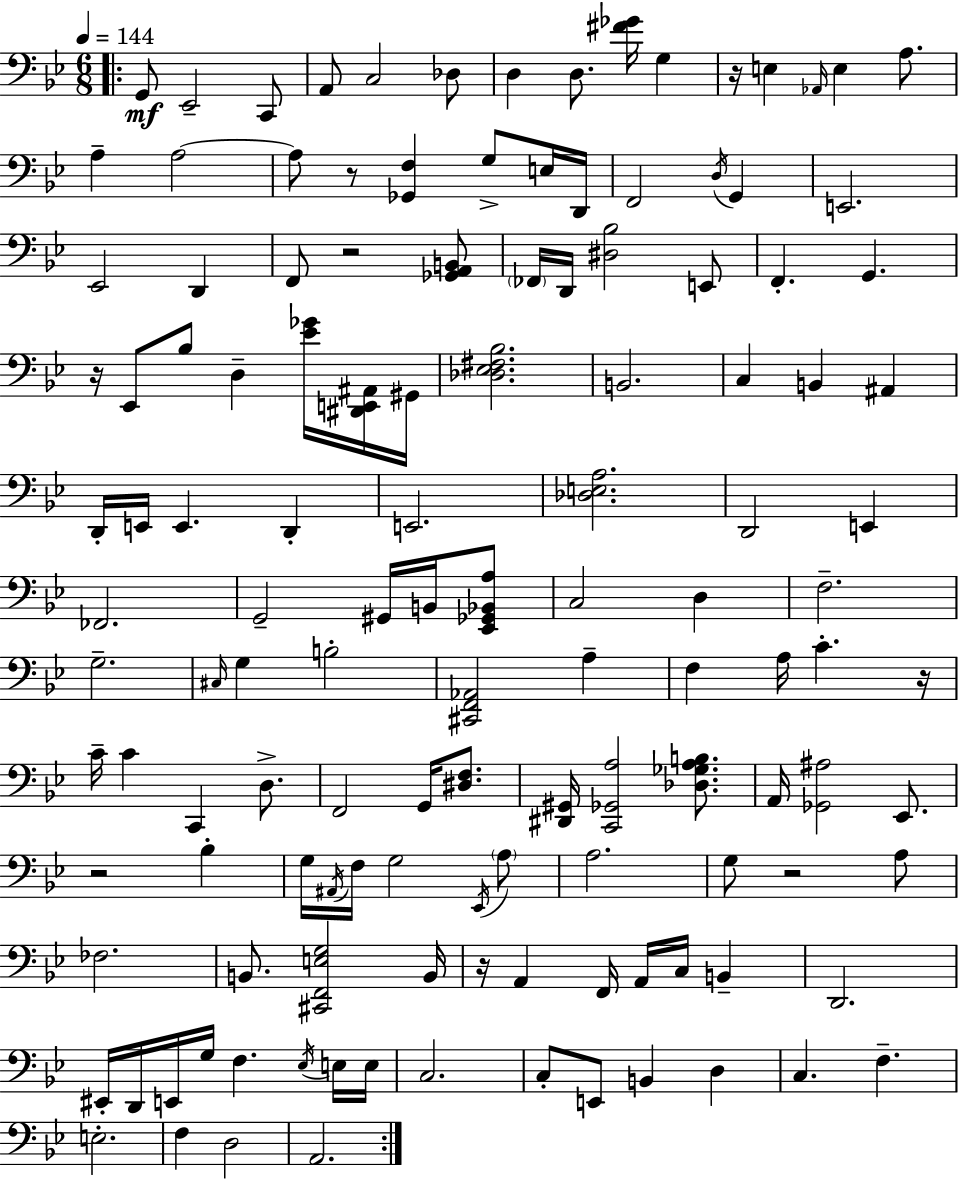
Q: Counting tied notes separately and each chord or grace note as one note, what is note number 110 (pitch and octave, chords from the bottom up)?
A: Eb3